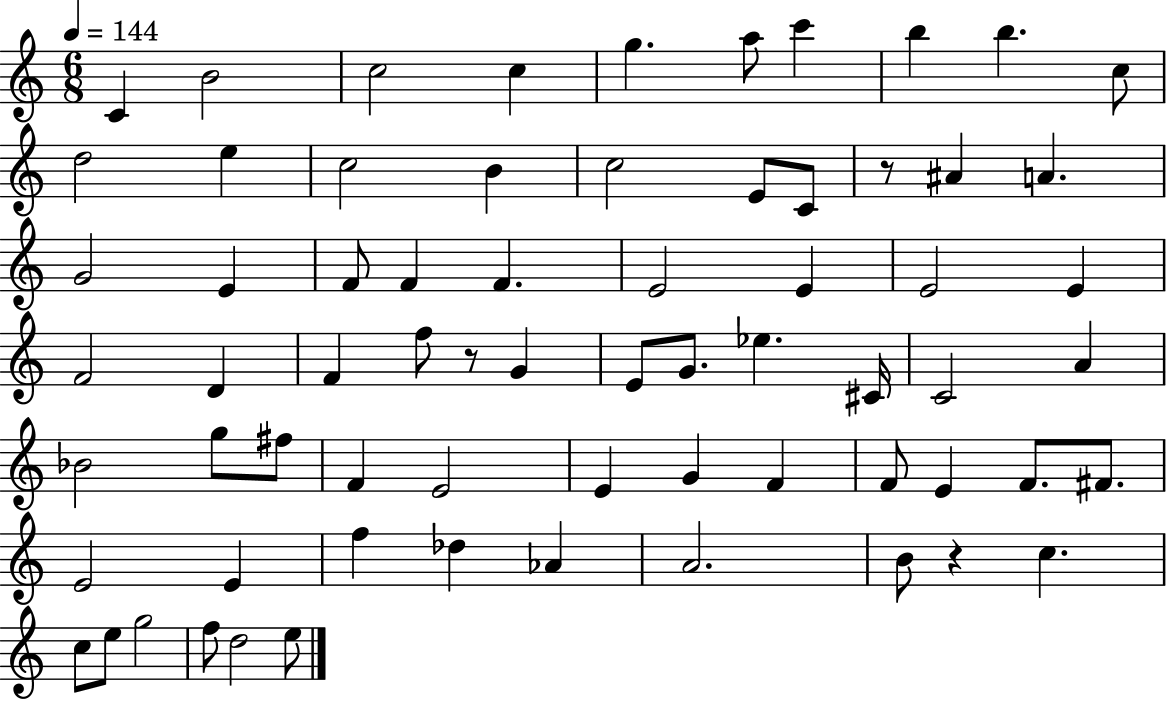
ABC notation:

X:1
T:
M:6/8
L:1/8
Q:1/4=144
K:C
C2 B4 | c4 c2 | g3 a c'2 | b2 b3 c |
d4 e2 | c4 B2 | c4 E C | z ^A2 =A3 |
G4 E2 | F F2 F3 | E4 E2 | E4 E2 |
F4 D2 | F2 f z G2 | E G3/2 _e3 ^C/2 | C4 A2 |
_B4 g ^f | F2 E4 | E2 G2 F2 | F E2 F3/2 ^F3/2 |
E4 E2 | f2 _d2 _A2 | A6 | B z2 c3 |
c e g4 | f d4 e |]